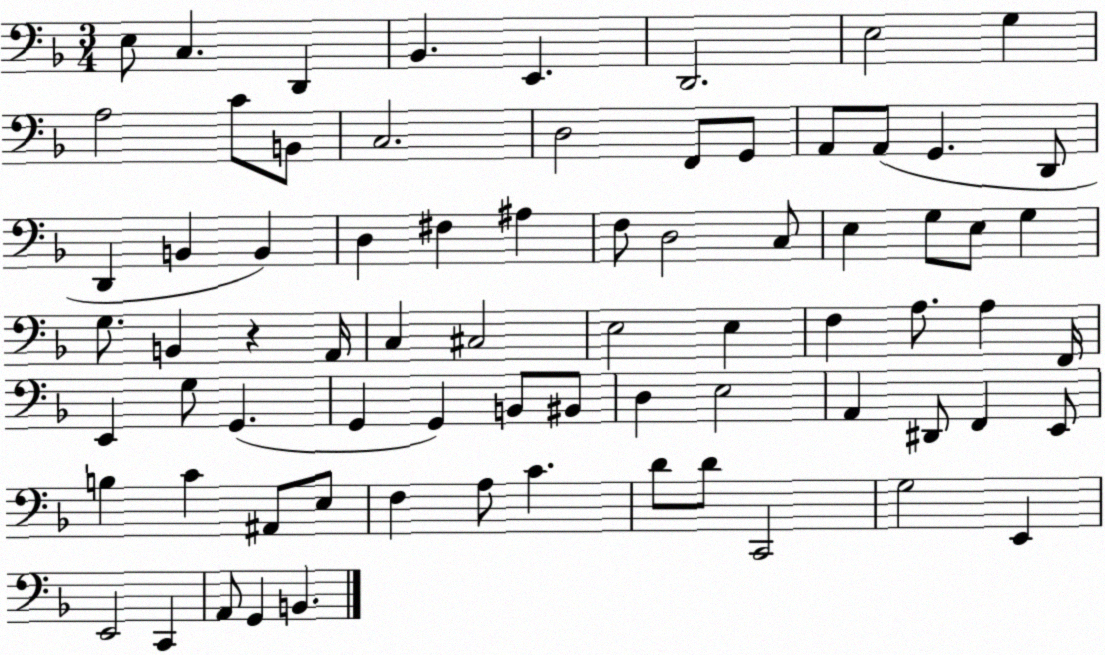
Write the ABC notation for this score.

X:1
T:
M:3/4
L:1/8
K:F clef=bass
E, C,3 D,,2 | B,,3 E,,3 | D,,6 | E,4 G,2 |
A,4 C =B,, | C,6 | D,4 F,, G,, | A,, (A,, G,,3 D,, |
D,,2 =B,,2 =B,,2) | D,2 ^F,2 ^A,2 | F, D,4 C, | E,2 G, E, G,2 |
G,3/2 =B,,2 z2 A,,/2 | C,2 ^C,4 | E,4 E,2 | F,2 A,3/2 A,2 F,,/2 |
E,,2 G, (G,,3 | G,,2 G,,2) =B,, ^B,, | D,2 E,4 | A,,2 ^D,, F,,2 E,, |
=B,2 C2 ^A,, E, | F,2 A, C3 | D D C,,4 | G,4 E,,2 |
E,,4 C,,2 | A,, G,,2 =B,,3 |]